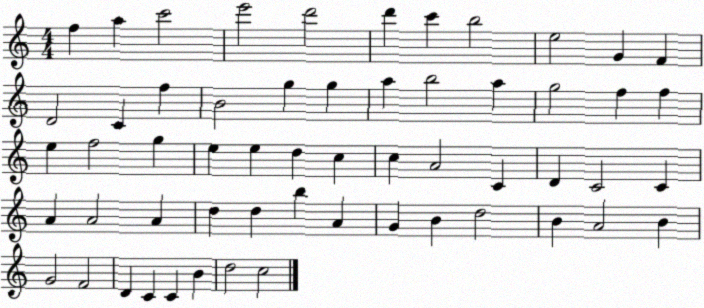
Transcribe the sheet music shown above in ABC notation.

X:1
T:
M:4/4
L:1/8
K:C
f2 a2 c'4 | e'4 d'4 | d'2 c'2 b4 | e4 G2 F2 |
D4 C2 f2 | B4 g2 g2 | a2 b4 a2 | g4 f2 f2 |
e2 f4 g2 | e2 e2 d2 c2 | c2 A4 C2 | D2 C4 C2 |
A2 A4 A2 | d2 d2 b2 A2 | G2 B2 d4 | B2 A4 B2 |
G4 F4 | D2 C2 C2 B2 | d4 c4 |]